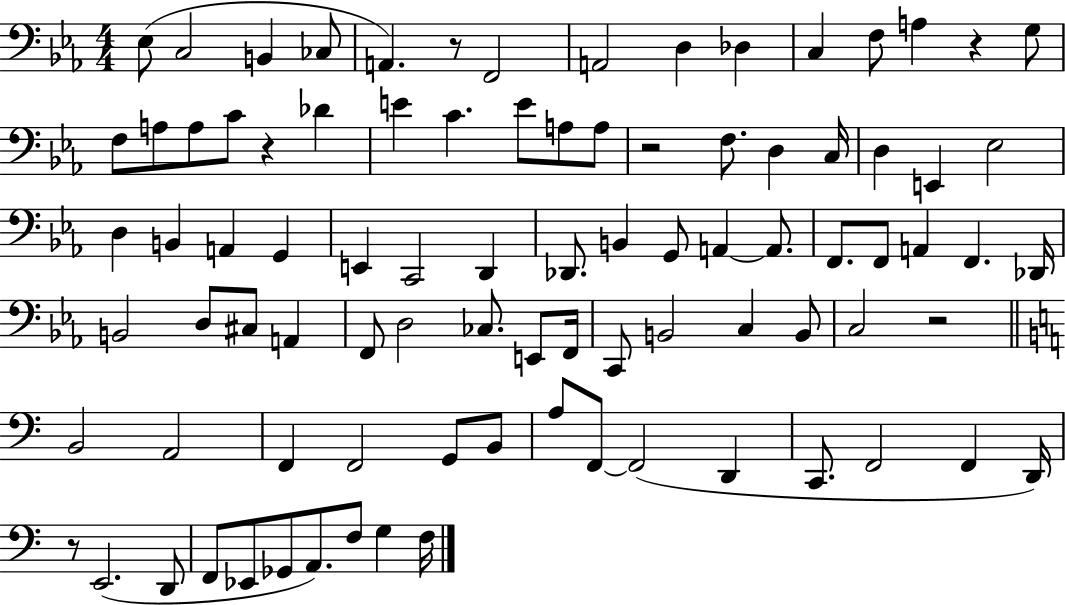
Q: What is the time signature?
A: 4/4